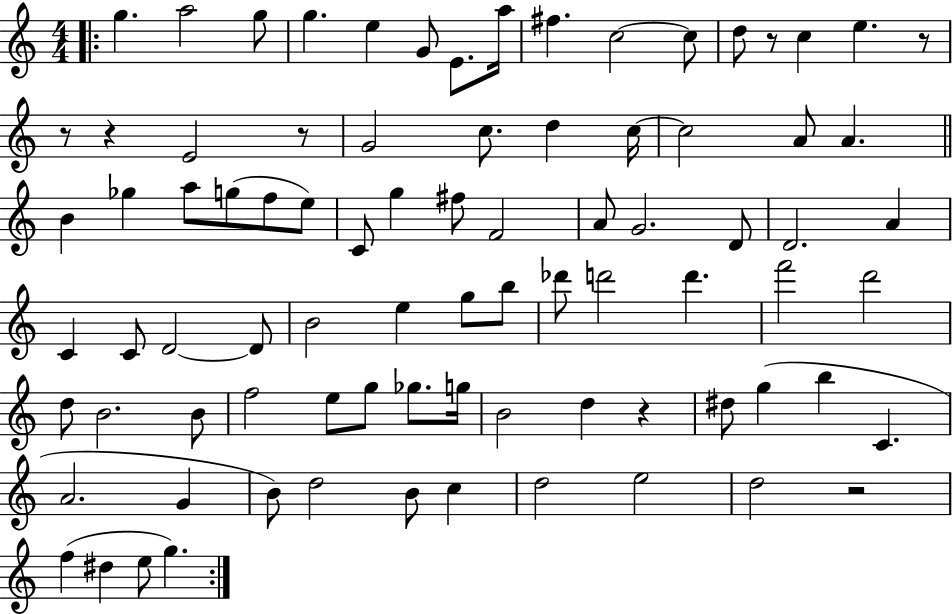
G5/q. A5/h G5/e G5/q. E5/q G4/e E4/e. A5/s F#5/q. C5/h C5/e D5/e R/e C5/q E5/q. R/e R/e R/q E4/h R/e G4/h C5/e. D5/q C5/s C5/h A4/e A4/q. B4/q Gb5/q A5/e G5/e F5/e E5/e C4/e G5/q F#5/e F4/h A4/e G4/h. D4/e D4/h. A4/q C4/q C4/e D4/h D4/e B4/h E5/q G5/e B5/e Db6/e D6/h D6/q. F6/h D6/h D5/e B4/h. B4/e F5/h E5/e G5/e Gb5/e. G5/s B4/h D5/q R/q D#5/e G5/q B5/q C4/q. A4/h. G4/q B4/e D5/h B4/e C5/q D5/h E5/h D5/h R/h F5/q D#5/q E5/e G5/q.